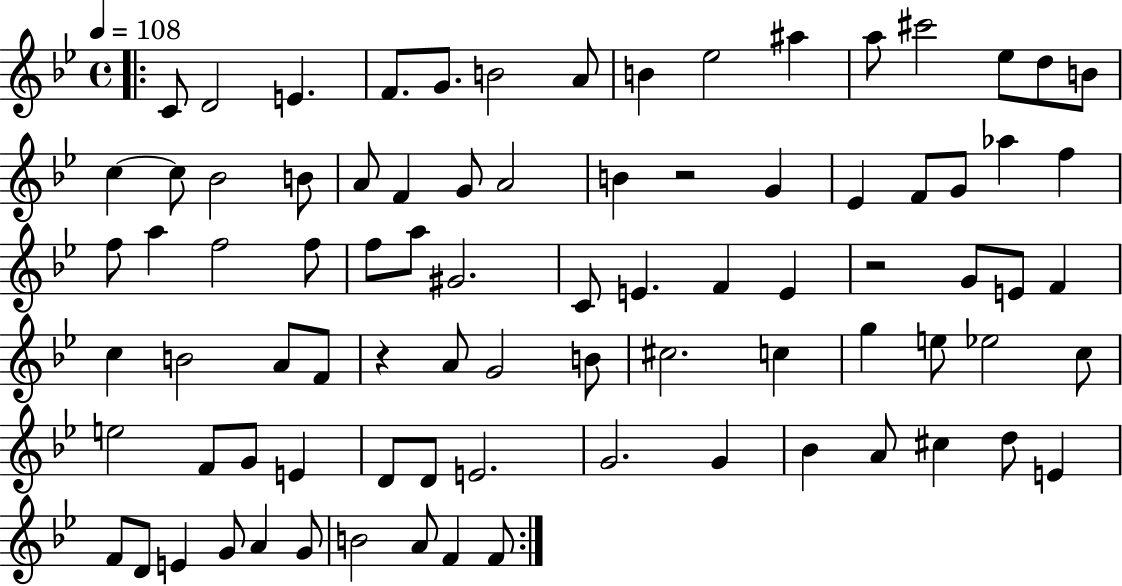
{
  \clef treble
  \time 4/4
  \defaultTimeSignature
  \key bes \major
  \tempo 4 = 108
  \repeat volta 2 { \bar ".|:" c'8 d'2 e'4. | f'8. g'8. b'2 a'8 | b'4 ees''2 ais''4 | a''8 cis'''2 ees''8 d''8 b'8 | \break c''4~ c''8 bes'2 b'8 | a'8 f'4 g'8 a'2 | b'4 r2 g'4 | ees'4 f'8 g'8 aes''4 f''4 | \break f''8 a''4 f''2 f''8 | f''8 a''8 gis'2. | c'8 e'4. f'4 e'4 | r2 g'8 e'8 f'4 | \break c''4 b'2 a'8 f'8 | r4 a'8 g'2 b'8 | cis''2. c''4 | g''4 e''8 ees''2 c''8 | \break e''2 f'8 g'8 e'4 | d'8 d'8 e'2. | g'2. g'4 | bes'4 a'8 cis''4 d''8 e'4 | \break f'8 d'8 e'4 g'8 a'4 g'8 | b'2 a'8 f'4 f'8 | }
}